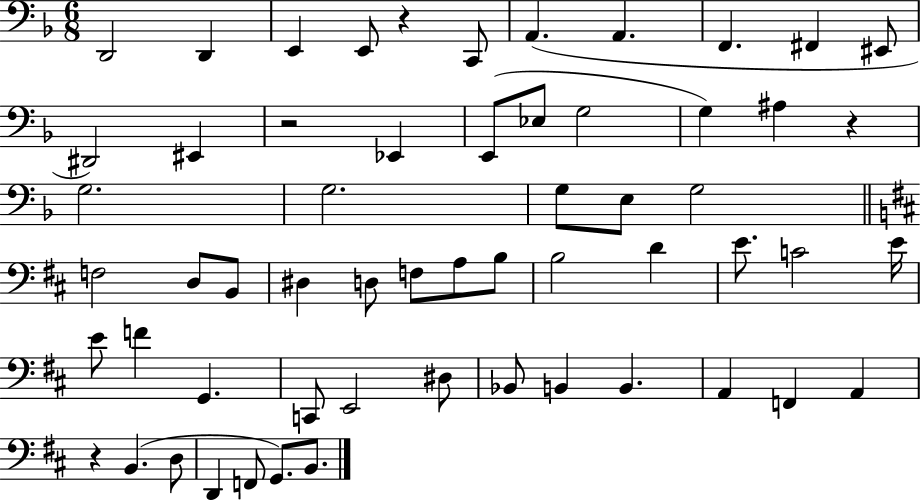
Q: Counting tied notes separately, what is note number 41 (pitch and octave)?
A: E2